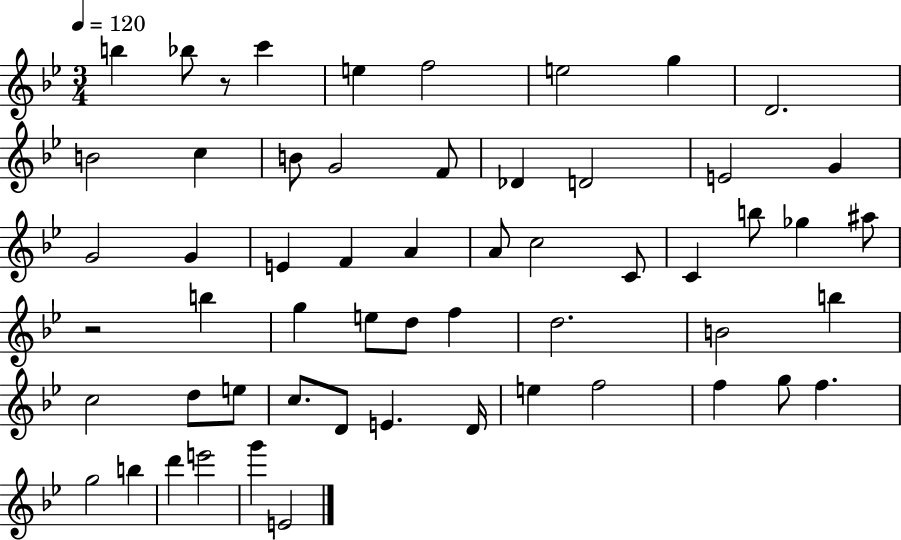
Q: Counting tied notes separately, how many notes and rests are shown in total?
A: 57